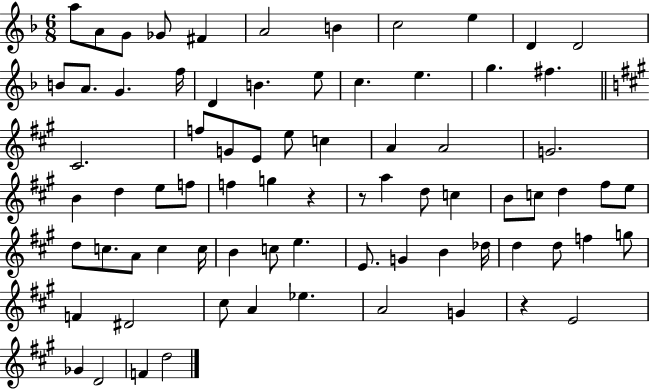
A5/e A4/e G4/e Gb4/e F#4/q A4/h B4/q C5/h E5/q D4/q D4/h B4/e A4/e. G4/q. F5/s D4/q B4/q. E5/e C5/q. E5/q. G5/q. F#5/q. C#4/h. F5/e G4/e E4/e E5/e C5/q A4/q A4/h G4/h. B4/q D5/q E5/e F5/e F5/q G5/q R/q R/e A5/q D5/e C5/q B4/e C5/e D5/q F#5/e E5/e D5/e C5/e. A4/e C5/q C5/s B4/q C5/e E5/q. E4/e. G4/q B4/q Db5/s D5/q D5/e F5/q G5/e F4/q D#4/h C#5/e A4/q Eb5/q. A4/h G4/q R/q E4/h Gb4/q D4/h F4/q D5/h